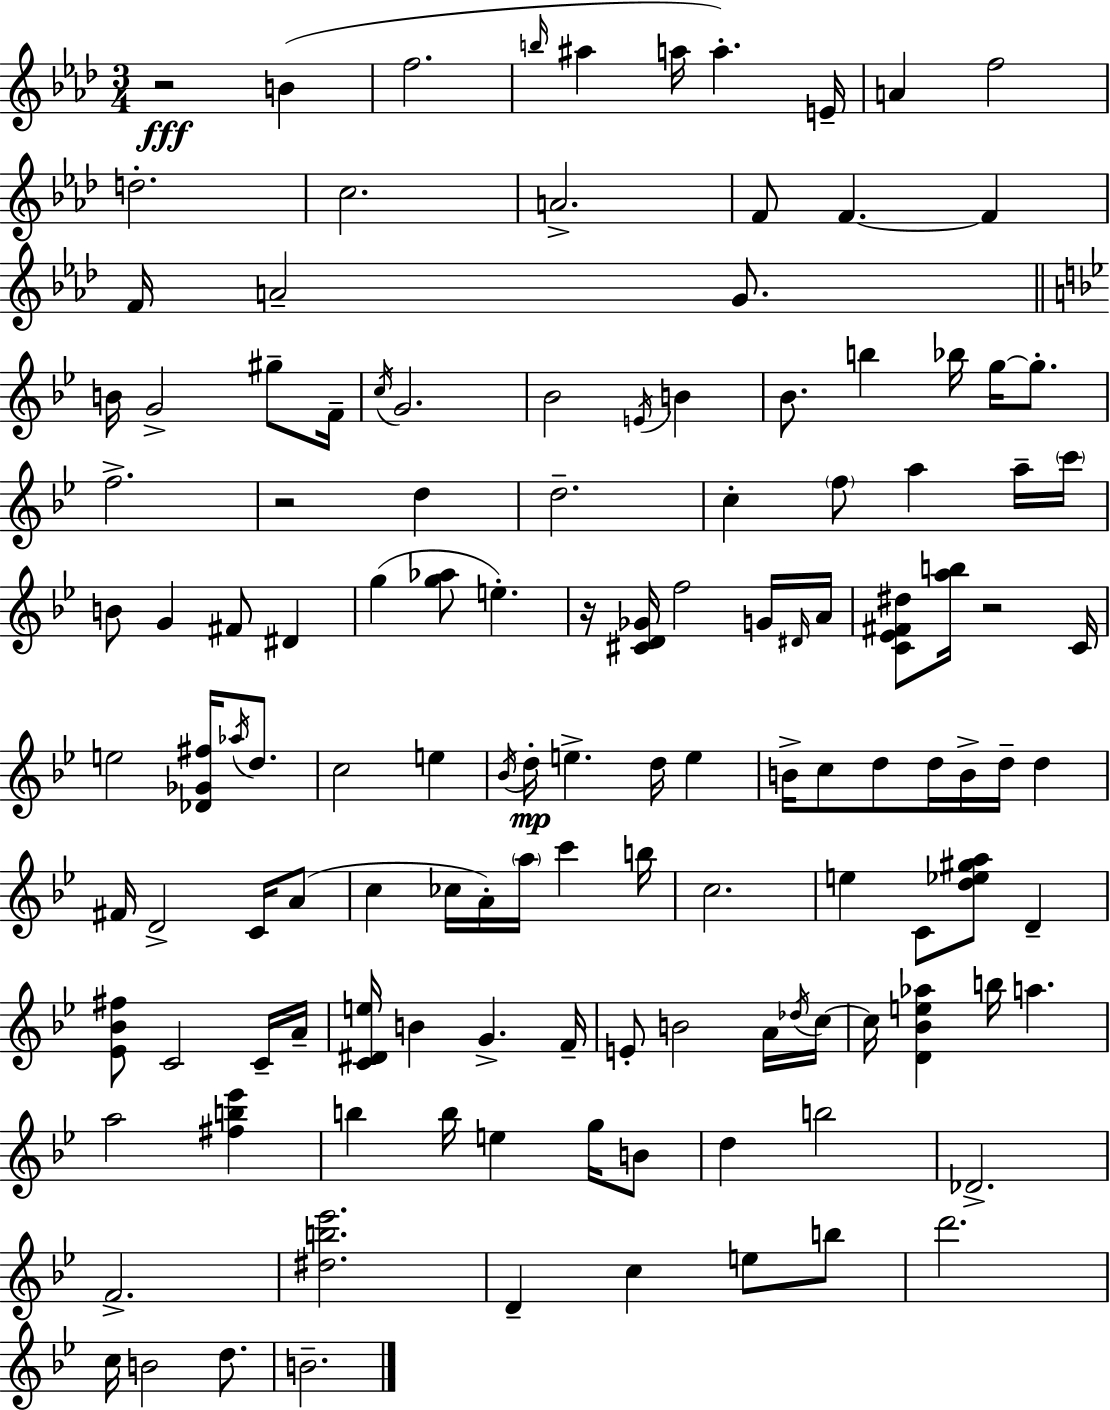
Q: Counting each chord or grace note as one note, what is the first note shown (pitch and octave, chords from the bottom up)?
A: B4